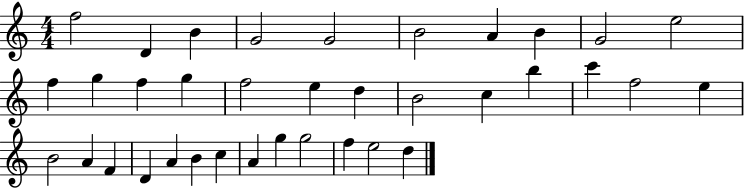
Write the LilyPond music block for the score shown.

{
  \clef treble
  \numericTimeSignature
  \time 4/4
  \key c \major
  f''2 d'4 b'4 | g'2 g'2 | b'2 a'4 b'4 | g'2 e''2 | \break f''4 g''4 f''4 g''4 | f''2 e''4 d''4 | b'2 c''4 b''4 | c'''4 f''2 e''4 | \break b'2 a'4 f'4 | d'4 a'4 b'4 c''4 | a'4 g''4 g''2 | f''4 e''2 d''4 | \break \bar "|."
}